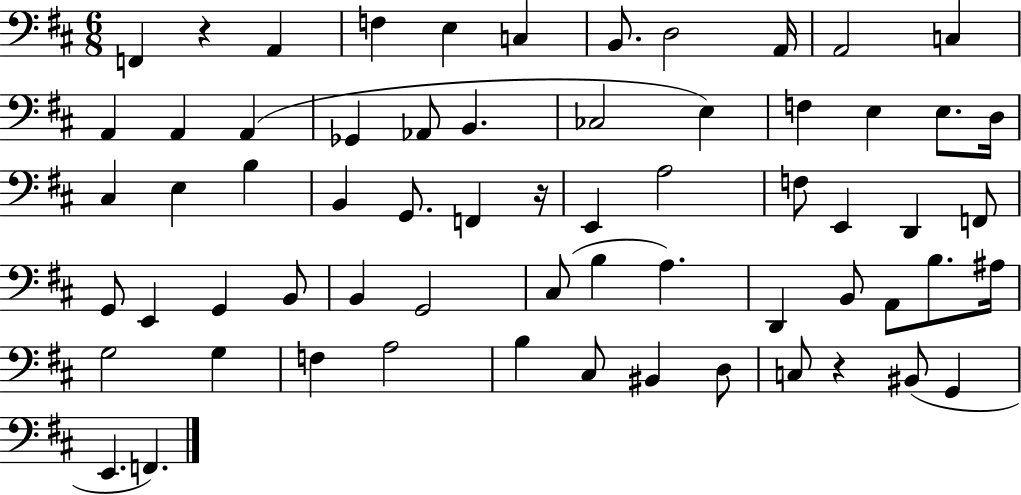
X:1
T:
M:6/8
L:1/8
K:D clef=bass
=F,,2 z2 A,,2 | =F,2 E,2 =C,2 | B,,3/2 D,4 A,,/2 | A,,4 =C,2 |
A,,2 A,,2 (A,,2 | _G,,2 _A,, B,,3 | _C,4 E,2) | =F,2 E,2 E,3/2 D,/2 |
C,2 E,2 B,2 | B,,2 G,,3/2 =F,,2 z/2 | E,,2 A,4 | =F, E,,2 D,,2 =F,, |
G,, E,,2 G,,2 B,, | B,,2 G,,4 | (C, B,2 A,3) | D,,2 B,, A,, B,3/2 ^A,/2 |
G,4 G,2 | =F,2 A,4 | B,2 C, ^B,,2 D, | =C, z2 (^B,, G,,2 |
E,,3 =F,,3) |]